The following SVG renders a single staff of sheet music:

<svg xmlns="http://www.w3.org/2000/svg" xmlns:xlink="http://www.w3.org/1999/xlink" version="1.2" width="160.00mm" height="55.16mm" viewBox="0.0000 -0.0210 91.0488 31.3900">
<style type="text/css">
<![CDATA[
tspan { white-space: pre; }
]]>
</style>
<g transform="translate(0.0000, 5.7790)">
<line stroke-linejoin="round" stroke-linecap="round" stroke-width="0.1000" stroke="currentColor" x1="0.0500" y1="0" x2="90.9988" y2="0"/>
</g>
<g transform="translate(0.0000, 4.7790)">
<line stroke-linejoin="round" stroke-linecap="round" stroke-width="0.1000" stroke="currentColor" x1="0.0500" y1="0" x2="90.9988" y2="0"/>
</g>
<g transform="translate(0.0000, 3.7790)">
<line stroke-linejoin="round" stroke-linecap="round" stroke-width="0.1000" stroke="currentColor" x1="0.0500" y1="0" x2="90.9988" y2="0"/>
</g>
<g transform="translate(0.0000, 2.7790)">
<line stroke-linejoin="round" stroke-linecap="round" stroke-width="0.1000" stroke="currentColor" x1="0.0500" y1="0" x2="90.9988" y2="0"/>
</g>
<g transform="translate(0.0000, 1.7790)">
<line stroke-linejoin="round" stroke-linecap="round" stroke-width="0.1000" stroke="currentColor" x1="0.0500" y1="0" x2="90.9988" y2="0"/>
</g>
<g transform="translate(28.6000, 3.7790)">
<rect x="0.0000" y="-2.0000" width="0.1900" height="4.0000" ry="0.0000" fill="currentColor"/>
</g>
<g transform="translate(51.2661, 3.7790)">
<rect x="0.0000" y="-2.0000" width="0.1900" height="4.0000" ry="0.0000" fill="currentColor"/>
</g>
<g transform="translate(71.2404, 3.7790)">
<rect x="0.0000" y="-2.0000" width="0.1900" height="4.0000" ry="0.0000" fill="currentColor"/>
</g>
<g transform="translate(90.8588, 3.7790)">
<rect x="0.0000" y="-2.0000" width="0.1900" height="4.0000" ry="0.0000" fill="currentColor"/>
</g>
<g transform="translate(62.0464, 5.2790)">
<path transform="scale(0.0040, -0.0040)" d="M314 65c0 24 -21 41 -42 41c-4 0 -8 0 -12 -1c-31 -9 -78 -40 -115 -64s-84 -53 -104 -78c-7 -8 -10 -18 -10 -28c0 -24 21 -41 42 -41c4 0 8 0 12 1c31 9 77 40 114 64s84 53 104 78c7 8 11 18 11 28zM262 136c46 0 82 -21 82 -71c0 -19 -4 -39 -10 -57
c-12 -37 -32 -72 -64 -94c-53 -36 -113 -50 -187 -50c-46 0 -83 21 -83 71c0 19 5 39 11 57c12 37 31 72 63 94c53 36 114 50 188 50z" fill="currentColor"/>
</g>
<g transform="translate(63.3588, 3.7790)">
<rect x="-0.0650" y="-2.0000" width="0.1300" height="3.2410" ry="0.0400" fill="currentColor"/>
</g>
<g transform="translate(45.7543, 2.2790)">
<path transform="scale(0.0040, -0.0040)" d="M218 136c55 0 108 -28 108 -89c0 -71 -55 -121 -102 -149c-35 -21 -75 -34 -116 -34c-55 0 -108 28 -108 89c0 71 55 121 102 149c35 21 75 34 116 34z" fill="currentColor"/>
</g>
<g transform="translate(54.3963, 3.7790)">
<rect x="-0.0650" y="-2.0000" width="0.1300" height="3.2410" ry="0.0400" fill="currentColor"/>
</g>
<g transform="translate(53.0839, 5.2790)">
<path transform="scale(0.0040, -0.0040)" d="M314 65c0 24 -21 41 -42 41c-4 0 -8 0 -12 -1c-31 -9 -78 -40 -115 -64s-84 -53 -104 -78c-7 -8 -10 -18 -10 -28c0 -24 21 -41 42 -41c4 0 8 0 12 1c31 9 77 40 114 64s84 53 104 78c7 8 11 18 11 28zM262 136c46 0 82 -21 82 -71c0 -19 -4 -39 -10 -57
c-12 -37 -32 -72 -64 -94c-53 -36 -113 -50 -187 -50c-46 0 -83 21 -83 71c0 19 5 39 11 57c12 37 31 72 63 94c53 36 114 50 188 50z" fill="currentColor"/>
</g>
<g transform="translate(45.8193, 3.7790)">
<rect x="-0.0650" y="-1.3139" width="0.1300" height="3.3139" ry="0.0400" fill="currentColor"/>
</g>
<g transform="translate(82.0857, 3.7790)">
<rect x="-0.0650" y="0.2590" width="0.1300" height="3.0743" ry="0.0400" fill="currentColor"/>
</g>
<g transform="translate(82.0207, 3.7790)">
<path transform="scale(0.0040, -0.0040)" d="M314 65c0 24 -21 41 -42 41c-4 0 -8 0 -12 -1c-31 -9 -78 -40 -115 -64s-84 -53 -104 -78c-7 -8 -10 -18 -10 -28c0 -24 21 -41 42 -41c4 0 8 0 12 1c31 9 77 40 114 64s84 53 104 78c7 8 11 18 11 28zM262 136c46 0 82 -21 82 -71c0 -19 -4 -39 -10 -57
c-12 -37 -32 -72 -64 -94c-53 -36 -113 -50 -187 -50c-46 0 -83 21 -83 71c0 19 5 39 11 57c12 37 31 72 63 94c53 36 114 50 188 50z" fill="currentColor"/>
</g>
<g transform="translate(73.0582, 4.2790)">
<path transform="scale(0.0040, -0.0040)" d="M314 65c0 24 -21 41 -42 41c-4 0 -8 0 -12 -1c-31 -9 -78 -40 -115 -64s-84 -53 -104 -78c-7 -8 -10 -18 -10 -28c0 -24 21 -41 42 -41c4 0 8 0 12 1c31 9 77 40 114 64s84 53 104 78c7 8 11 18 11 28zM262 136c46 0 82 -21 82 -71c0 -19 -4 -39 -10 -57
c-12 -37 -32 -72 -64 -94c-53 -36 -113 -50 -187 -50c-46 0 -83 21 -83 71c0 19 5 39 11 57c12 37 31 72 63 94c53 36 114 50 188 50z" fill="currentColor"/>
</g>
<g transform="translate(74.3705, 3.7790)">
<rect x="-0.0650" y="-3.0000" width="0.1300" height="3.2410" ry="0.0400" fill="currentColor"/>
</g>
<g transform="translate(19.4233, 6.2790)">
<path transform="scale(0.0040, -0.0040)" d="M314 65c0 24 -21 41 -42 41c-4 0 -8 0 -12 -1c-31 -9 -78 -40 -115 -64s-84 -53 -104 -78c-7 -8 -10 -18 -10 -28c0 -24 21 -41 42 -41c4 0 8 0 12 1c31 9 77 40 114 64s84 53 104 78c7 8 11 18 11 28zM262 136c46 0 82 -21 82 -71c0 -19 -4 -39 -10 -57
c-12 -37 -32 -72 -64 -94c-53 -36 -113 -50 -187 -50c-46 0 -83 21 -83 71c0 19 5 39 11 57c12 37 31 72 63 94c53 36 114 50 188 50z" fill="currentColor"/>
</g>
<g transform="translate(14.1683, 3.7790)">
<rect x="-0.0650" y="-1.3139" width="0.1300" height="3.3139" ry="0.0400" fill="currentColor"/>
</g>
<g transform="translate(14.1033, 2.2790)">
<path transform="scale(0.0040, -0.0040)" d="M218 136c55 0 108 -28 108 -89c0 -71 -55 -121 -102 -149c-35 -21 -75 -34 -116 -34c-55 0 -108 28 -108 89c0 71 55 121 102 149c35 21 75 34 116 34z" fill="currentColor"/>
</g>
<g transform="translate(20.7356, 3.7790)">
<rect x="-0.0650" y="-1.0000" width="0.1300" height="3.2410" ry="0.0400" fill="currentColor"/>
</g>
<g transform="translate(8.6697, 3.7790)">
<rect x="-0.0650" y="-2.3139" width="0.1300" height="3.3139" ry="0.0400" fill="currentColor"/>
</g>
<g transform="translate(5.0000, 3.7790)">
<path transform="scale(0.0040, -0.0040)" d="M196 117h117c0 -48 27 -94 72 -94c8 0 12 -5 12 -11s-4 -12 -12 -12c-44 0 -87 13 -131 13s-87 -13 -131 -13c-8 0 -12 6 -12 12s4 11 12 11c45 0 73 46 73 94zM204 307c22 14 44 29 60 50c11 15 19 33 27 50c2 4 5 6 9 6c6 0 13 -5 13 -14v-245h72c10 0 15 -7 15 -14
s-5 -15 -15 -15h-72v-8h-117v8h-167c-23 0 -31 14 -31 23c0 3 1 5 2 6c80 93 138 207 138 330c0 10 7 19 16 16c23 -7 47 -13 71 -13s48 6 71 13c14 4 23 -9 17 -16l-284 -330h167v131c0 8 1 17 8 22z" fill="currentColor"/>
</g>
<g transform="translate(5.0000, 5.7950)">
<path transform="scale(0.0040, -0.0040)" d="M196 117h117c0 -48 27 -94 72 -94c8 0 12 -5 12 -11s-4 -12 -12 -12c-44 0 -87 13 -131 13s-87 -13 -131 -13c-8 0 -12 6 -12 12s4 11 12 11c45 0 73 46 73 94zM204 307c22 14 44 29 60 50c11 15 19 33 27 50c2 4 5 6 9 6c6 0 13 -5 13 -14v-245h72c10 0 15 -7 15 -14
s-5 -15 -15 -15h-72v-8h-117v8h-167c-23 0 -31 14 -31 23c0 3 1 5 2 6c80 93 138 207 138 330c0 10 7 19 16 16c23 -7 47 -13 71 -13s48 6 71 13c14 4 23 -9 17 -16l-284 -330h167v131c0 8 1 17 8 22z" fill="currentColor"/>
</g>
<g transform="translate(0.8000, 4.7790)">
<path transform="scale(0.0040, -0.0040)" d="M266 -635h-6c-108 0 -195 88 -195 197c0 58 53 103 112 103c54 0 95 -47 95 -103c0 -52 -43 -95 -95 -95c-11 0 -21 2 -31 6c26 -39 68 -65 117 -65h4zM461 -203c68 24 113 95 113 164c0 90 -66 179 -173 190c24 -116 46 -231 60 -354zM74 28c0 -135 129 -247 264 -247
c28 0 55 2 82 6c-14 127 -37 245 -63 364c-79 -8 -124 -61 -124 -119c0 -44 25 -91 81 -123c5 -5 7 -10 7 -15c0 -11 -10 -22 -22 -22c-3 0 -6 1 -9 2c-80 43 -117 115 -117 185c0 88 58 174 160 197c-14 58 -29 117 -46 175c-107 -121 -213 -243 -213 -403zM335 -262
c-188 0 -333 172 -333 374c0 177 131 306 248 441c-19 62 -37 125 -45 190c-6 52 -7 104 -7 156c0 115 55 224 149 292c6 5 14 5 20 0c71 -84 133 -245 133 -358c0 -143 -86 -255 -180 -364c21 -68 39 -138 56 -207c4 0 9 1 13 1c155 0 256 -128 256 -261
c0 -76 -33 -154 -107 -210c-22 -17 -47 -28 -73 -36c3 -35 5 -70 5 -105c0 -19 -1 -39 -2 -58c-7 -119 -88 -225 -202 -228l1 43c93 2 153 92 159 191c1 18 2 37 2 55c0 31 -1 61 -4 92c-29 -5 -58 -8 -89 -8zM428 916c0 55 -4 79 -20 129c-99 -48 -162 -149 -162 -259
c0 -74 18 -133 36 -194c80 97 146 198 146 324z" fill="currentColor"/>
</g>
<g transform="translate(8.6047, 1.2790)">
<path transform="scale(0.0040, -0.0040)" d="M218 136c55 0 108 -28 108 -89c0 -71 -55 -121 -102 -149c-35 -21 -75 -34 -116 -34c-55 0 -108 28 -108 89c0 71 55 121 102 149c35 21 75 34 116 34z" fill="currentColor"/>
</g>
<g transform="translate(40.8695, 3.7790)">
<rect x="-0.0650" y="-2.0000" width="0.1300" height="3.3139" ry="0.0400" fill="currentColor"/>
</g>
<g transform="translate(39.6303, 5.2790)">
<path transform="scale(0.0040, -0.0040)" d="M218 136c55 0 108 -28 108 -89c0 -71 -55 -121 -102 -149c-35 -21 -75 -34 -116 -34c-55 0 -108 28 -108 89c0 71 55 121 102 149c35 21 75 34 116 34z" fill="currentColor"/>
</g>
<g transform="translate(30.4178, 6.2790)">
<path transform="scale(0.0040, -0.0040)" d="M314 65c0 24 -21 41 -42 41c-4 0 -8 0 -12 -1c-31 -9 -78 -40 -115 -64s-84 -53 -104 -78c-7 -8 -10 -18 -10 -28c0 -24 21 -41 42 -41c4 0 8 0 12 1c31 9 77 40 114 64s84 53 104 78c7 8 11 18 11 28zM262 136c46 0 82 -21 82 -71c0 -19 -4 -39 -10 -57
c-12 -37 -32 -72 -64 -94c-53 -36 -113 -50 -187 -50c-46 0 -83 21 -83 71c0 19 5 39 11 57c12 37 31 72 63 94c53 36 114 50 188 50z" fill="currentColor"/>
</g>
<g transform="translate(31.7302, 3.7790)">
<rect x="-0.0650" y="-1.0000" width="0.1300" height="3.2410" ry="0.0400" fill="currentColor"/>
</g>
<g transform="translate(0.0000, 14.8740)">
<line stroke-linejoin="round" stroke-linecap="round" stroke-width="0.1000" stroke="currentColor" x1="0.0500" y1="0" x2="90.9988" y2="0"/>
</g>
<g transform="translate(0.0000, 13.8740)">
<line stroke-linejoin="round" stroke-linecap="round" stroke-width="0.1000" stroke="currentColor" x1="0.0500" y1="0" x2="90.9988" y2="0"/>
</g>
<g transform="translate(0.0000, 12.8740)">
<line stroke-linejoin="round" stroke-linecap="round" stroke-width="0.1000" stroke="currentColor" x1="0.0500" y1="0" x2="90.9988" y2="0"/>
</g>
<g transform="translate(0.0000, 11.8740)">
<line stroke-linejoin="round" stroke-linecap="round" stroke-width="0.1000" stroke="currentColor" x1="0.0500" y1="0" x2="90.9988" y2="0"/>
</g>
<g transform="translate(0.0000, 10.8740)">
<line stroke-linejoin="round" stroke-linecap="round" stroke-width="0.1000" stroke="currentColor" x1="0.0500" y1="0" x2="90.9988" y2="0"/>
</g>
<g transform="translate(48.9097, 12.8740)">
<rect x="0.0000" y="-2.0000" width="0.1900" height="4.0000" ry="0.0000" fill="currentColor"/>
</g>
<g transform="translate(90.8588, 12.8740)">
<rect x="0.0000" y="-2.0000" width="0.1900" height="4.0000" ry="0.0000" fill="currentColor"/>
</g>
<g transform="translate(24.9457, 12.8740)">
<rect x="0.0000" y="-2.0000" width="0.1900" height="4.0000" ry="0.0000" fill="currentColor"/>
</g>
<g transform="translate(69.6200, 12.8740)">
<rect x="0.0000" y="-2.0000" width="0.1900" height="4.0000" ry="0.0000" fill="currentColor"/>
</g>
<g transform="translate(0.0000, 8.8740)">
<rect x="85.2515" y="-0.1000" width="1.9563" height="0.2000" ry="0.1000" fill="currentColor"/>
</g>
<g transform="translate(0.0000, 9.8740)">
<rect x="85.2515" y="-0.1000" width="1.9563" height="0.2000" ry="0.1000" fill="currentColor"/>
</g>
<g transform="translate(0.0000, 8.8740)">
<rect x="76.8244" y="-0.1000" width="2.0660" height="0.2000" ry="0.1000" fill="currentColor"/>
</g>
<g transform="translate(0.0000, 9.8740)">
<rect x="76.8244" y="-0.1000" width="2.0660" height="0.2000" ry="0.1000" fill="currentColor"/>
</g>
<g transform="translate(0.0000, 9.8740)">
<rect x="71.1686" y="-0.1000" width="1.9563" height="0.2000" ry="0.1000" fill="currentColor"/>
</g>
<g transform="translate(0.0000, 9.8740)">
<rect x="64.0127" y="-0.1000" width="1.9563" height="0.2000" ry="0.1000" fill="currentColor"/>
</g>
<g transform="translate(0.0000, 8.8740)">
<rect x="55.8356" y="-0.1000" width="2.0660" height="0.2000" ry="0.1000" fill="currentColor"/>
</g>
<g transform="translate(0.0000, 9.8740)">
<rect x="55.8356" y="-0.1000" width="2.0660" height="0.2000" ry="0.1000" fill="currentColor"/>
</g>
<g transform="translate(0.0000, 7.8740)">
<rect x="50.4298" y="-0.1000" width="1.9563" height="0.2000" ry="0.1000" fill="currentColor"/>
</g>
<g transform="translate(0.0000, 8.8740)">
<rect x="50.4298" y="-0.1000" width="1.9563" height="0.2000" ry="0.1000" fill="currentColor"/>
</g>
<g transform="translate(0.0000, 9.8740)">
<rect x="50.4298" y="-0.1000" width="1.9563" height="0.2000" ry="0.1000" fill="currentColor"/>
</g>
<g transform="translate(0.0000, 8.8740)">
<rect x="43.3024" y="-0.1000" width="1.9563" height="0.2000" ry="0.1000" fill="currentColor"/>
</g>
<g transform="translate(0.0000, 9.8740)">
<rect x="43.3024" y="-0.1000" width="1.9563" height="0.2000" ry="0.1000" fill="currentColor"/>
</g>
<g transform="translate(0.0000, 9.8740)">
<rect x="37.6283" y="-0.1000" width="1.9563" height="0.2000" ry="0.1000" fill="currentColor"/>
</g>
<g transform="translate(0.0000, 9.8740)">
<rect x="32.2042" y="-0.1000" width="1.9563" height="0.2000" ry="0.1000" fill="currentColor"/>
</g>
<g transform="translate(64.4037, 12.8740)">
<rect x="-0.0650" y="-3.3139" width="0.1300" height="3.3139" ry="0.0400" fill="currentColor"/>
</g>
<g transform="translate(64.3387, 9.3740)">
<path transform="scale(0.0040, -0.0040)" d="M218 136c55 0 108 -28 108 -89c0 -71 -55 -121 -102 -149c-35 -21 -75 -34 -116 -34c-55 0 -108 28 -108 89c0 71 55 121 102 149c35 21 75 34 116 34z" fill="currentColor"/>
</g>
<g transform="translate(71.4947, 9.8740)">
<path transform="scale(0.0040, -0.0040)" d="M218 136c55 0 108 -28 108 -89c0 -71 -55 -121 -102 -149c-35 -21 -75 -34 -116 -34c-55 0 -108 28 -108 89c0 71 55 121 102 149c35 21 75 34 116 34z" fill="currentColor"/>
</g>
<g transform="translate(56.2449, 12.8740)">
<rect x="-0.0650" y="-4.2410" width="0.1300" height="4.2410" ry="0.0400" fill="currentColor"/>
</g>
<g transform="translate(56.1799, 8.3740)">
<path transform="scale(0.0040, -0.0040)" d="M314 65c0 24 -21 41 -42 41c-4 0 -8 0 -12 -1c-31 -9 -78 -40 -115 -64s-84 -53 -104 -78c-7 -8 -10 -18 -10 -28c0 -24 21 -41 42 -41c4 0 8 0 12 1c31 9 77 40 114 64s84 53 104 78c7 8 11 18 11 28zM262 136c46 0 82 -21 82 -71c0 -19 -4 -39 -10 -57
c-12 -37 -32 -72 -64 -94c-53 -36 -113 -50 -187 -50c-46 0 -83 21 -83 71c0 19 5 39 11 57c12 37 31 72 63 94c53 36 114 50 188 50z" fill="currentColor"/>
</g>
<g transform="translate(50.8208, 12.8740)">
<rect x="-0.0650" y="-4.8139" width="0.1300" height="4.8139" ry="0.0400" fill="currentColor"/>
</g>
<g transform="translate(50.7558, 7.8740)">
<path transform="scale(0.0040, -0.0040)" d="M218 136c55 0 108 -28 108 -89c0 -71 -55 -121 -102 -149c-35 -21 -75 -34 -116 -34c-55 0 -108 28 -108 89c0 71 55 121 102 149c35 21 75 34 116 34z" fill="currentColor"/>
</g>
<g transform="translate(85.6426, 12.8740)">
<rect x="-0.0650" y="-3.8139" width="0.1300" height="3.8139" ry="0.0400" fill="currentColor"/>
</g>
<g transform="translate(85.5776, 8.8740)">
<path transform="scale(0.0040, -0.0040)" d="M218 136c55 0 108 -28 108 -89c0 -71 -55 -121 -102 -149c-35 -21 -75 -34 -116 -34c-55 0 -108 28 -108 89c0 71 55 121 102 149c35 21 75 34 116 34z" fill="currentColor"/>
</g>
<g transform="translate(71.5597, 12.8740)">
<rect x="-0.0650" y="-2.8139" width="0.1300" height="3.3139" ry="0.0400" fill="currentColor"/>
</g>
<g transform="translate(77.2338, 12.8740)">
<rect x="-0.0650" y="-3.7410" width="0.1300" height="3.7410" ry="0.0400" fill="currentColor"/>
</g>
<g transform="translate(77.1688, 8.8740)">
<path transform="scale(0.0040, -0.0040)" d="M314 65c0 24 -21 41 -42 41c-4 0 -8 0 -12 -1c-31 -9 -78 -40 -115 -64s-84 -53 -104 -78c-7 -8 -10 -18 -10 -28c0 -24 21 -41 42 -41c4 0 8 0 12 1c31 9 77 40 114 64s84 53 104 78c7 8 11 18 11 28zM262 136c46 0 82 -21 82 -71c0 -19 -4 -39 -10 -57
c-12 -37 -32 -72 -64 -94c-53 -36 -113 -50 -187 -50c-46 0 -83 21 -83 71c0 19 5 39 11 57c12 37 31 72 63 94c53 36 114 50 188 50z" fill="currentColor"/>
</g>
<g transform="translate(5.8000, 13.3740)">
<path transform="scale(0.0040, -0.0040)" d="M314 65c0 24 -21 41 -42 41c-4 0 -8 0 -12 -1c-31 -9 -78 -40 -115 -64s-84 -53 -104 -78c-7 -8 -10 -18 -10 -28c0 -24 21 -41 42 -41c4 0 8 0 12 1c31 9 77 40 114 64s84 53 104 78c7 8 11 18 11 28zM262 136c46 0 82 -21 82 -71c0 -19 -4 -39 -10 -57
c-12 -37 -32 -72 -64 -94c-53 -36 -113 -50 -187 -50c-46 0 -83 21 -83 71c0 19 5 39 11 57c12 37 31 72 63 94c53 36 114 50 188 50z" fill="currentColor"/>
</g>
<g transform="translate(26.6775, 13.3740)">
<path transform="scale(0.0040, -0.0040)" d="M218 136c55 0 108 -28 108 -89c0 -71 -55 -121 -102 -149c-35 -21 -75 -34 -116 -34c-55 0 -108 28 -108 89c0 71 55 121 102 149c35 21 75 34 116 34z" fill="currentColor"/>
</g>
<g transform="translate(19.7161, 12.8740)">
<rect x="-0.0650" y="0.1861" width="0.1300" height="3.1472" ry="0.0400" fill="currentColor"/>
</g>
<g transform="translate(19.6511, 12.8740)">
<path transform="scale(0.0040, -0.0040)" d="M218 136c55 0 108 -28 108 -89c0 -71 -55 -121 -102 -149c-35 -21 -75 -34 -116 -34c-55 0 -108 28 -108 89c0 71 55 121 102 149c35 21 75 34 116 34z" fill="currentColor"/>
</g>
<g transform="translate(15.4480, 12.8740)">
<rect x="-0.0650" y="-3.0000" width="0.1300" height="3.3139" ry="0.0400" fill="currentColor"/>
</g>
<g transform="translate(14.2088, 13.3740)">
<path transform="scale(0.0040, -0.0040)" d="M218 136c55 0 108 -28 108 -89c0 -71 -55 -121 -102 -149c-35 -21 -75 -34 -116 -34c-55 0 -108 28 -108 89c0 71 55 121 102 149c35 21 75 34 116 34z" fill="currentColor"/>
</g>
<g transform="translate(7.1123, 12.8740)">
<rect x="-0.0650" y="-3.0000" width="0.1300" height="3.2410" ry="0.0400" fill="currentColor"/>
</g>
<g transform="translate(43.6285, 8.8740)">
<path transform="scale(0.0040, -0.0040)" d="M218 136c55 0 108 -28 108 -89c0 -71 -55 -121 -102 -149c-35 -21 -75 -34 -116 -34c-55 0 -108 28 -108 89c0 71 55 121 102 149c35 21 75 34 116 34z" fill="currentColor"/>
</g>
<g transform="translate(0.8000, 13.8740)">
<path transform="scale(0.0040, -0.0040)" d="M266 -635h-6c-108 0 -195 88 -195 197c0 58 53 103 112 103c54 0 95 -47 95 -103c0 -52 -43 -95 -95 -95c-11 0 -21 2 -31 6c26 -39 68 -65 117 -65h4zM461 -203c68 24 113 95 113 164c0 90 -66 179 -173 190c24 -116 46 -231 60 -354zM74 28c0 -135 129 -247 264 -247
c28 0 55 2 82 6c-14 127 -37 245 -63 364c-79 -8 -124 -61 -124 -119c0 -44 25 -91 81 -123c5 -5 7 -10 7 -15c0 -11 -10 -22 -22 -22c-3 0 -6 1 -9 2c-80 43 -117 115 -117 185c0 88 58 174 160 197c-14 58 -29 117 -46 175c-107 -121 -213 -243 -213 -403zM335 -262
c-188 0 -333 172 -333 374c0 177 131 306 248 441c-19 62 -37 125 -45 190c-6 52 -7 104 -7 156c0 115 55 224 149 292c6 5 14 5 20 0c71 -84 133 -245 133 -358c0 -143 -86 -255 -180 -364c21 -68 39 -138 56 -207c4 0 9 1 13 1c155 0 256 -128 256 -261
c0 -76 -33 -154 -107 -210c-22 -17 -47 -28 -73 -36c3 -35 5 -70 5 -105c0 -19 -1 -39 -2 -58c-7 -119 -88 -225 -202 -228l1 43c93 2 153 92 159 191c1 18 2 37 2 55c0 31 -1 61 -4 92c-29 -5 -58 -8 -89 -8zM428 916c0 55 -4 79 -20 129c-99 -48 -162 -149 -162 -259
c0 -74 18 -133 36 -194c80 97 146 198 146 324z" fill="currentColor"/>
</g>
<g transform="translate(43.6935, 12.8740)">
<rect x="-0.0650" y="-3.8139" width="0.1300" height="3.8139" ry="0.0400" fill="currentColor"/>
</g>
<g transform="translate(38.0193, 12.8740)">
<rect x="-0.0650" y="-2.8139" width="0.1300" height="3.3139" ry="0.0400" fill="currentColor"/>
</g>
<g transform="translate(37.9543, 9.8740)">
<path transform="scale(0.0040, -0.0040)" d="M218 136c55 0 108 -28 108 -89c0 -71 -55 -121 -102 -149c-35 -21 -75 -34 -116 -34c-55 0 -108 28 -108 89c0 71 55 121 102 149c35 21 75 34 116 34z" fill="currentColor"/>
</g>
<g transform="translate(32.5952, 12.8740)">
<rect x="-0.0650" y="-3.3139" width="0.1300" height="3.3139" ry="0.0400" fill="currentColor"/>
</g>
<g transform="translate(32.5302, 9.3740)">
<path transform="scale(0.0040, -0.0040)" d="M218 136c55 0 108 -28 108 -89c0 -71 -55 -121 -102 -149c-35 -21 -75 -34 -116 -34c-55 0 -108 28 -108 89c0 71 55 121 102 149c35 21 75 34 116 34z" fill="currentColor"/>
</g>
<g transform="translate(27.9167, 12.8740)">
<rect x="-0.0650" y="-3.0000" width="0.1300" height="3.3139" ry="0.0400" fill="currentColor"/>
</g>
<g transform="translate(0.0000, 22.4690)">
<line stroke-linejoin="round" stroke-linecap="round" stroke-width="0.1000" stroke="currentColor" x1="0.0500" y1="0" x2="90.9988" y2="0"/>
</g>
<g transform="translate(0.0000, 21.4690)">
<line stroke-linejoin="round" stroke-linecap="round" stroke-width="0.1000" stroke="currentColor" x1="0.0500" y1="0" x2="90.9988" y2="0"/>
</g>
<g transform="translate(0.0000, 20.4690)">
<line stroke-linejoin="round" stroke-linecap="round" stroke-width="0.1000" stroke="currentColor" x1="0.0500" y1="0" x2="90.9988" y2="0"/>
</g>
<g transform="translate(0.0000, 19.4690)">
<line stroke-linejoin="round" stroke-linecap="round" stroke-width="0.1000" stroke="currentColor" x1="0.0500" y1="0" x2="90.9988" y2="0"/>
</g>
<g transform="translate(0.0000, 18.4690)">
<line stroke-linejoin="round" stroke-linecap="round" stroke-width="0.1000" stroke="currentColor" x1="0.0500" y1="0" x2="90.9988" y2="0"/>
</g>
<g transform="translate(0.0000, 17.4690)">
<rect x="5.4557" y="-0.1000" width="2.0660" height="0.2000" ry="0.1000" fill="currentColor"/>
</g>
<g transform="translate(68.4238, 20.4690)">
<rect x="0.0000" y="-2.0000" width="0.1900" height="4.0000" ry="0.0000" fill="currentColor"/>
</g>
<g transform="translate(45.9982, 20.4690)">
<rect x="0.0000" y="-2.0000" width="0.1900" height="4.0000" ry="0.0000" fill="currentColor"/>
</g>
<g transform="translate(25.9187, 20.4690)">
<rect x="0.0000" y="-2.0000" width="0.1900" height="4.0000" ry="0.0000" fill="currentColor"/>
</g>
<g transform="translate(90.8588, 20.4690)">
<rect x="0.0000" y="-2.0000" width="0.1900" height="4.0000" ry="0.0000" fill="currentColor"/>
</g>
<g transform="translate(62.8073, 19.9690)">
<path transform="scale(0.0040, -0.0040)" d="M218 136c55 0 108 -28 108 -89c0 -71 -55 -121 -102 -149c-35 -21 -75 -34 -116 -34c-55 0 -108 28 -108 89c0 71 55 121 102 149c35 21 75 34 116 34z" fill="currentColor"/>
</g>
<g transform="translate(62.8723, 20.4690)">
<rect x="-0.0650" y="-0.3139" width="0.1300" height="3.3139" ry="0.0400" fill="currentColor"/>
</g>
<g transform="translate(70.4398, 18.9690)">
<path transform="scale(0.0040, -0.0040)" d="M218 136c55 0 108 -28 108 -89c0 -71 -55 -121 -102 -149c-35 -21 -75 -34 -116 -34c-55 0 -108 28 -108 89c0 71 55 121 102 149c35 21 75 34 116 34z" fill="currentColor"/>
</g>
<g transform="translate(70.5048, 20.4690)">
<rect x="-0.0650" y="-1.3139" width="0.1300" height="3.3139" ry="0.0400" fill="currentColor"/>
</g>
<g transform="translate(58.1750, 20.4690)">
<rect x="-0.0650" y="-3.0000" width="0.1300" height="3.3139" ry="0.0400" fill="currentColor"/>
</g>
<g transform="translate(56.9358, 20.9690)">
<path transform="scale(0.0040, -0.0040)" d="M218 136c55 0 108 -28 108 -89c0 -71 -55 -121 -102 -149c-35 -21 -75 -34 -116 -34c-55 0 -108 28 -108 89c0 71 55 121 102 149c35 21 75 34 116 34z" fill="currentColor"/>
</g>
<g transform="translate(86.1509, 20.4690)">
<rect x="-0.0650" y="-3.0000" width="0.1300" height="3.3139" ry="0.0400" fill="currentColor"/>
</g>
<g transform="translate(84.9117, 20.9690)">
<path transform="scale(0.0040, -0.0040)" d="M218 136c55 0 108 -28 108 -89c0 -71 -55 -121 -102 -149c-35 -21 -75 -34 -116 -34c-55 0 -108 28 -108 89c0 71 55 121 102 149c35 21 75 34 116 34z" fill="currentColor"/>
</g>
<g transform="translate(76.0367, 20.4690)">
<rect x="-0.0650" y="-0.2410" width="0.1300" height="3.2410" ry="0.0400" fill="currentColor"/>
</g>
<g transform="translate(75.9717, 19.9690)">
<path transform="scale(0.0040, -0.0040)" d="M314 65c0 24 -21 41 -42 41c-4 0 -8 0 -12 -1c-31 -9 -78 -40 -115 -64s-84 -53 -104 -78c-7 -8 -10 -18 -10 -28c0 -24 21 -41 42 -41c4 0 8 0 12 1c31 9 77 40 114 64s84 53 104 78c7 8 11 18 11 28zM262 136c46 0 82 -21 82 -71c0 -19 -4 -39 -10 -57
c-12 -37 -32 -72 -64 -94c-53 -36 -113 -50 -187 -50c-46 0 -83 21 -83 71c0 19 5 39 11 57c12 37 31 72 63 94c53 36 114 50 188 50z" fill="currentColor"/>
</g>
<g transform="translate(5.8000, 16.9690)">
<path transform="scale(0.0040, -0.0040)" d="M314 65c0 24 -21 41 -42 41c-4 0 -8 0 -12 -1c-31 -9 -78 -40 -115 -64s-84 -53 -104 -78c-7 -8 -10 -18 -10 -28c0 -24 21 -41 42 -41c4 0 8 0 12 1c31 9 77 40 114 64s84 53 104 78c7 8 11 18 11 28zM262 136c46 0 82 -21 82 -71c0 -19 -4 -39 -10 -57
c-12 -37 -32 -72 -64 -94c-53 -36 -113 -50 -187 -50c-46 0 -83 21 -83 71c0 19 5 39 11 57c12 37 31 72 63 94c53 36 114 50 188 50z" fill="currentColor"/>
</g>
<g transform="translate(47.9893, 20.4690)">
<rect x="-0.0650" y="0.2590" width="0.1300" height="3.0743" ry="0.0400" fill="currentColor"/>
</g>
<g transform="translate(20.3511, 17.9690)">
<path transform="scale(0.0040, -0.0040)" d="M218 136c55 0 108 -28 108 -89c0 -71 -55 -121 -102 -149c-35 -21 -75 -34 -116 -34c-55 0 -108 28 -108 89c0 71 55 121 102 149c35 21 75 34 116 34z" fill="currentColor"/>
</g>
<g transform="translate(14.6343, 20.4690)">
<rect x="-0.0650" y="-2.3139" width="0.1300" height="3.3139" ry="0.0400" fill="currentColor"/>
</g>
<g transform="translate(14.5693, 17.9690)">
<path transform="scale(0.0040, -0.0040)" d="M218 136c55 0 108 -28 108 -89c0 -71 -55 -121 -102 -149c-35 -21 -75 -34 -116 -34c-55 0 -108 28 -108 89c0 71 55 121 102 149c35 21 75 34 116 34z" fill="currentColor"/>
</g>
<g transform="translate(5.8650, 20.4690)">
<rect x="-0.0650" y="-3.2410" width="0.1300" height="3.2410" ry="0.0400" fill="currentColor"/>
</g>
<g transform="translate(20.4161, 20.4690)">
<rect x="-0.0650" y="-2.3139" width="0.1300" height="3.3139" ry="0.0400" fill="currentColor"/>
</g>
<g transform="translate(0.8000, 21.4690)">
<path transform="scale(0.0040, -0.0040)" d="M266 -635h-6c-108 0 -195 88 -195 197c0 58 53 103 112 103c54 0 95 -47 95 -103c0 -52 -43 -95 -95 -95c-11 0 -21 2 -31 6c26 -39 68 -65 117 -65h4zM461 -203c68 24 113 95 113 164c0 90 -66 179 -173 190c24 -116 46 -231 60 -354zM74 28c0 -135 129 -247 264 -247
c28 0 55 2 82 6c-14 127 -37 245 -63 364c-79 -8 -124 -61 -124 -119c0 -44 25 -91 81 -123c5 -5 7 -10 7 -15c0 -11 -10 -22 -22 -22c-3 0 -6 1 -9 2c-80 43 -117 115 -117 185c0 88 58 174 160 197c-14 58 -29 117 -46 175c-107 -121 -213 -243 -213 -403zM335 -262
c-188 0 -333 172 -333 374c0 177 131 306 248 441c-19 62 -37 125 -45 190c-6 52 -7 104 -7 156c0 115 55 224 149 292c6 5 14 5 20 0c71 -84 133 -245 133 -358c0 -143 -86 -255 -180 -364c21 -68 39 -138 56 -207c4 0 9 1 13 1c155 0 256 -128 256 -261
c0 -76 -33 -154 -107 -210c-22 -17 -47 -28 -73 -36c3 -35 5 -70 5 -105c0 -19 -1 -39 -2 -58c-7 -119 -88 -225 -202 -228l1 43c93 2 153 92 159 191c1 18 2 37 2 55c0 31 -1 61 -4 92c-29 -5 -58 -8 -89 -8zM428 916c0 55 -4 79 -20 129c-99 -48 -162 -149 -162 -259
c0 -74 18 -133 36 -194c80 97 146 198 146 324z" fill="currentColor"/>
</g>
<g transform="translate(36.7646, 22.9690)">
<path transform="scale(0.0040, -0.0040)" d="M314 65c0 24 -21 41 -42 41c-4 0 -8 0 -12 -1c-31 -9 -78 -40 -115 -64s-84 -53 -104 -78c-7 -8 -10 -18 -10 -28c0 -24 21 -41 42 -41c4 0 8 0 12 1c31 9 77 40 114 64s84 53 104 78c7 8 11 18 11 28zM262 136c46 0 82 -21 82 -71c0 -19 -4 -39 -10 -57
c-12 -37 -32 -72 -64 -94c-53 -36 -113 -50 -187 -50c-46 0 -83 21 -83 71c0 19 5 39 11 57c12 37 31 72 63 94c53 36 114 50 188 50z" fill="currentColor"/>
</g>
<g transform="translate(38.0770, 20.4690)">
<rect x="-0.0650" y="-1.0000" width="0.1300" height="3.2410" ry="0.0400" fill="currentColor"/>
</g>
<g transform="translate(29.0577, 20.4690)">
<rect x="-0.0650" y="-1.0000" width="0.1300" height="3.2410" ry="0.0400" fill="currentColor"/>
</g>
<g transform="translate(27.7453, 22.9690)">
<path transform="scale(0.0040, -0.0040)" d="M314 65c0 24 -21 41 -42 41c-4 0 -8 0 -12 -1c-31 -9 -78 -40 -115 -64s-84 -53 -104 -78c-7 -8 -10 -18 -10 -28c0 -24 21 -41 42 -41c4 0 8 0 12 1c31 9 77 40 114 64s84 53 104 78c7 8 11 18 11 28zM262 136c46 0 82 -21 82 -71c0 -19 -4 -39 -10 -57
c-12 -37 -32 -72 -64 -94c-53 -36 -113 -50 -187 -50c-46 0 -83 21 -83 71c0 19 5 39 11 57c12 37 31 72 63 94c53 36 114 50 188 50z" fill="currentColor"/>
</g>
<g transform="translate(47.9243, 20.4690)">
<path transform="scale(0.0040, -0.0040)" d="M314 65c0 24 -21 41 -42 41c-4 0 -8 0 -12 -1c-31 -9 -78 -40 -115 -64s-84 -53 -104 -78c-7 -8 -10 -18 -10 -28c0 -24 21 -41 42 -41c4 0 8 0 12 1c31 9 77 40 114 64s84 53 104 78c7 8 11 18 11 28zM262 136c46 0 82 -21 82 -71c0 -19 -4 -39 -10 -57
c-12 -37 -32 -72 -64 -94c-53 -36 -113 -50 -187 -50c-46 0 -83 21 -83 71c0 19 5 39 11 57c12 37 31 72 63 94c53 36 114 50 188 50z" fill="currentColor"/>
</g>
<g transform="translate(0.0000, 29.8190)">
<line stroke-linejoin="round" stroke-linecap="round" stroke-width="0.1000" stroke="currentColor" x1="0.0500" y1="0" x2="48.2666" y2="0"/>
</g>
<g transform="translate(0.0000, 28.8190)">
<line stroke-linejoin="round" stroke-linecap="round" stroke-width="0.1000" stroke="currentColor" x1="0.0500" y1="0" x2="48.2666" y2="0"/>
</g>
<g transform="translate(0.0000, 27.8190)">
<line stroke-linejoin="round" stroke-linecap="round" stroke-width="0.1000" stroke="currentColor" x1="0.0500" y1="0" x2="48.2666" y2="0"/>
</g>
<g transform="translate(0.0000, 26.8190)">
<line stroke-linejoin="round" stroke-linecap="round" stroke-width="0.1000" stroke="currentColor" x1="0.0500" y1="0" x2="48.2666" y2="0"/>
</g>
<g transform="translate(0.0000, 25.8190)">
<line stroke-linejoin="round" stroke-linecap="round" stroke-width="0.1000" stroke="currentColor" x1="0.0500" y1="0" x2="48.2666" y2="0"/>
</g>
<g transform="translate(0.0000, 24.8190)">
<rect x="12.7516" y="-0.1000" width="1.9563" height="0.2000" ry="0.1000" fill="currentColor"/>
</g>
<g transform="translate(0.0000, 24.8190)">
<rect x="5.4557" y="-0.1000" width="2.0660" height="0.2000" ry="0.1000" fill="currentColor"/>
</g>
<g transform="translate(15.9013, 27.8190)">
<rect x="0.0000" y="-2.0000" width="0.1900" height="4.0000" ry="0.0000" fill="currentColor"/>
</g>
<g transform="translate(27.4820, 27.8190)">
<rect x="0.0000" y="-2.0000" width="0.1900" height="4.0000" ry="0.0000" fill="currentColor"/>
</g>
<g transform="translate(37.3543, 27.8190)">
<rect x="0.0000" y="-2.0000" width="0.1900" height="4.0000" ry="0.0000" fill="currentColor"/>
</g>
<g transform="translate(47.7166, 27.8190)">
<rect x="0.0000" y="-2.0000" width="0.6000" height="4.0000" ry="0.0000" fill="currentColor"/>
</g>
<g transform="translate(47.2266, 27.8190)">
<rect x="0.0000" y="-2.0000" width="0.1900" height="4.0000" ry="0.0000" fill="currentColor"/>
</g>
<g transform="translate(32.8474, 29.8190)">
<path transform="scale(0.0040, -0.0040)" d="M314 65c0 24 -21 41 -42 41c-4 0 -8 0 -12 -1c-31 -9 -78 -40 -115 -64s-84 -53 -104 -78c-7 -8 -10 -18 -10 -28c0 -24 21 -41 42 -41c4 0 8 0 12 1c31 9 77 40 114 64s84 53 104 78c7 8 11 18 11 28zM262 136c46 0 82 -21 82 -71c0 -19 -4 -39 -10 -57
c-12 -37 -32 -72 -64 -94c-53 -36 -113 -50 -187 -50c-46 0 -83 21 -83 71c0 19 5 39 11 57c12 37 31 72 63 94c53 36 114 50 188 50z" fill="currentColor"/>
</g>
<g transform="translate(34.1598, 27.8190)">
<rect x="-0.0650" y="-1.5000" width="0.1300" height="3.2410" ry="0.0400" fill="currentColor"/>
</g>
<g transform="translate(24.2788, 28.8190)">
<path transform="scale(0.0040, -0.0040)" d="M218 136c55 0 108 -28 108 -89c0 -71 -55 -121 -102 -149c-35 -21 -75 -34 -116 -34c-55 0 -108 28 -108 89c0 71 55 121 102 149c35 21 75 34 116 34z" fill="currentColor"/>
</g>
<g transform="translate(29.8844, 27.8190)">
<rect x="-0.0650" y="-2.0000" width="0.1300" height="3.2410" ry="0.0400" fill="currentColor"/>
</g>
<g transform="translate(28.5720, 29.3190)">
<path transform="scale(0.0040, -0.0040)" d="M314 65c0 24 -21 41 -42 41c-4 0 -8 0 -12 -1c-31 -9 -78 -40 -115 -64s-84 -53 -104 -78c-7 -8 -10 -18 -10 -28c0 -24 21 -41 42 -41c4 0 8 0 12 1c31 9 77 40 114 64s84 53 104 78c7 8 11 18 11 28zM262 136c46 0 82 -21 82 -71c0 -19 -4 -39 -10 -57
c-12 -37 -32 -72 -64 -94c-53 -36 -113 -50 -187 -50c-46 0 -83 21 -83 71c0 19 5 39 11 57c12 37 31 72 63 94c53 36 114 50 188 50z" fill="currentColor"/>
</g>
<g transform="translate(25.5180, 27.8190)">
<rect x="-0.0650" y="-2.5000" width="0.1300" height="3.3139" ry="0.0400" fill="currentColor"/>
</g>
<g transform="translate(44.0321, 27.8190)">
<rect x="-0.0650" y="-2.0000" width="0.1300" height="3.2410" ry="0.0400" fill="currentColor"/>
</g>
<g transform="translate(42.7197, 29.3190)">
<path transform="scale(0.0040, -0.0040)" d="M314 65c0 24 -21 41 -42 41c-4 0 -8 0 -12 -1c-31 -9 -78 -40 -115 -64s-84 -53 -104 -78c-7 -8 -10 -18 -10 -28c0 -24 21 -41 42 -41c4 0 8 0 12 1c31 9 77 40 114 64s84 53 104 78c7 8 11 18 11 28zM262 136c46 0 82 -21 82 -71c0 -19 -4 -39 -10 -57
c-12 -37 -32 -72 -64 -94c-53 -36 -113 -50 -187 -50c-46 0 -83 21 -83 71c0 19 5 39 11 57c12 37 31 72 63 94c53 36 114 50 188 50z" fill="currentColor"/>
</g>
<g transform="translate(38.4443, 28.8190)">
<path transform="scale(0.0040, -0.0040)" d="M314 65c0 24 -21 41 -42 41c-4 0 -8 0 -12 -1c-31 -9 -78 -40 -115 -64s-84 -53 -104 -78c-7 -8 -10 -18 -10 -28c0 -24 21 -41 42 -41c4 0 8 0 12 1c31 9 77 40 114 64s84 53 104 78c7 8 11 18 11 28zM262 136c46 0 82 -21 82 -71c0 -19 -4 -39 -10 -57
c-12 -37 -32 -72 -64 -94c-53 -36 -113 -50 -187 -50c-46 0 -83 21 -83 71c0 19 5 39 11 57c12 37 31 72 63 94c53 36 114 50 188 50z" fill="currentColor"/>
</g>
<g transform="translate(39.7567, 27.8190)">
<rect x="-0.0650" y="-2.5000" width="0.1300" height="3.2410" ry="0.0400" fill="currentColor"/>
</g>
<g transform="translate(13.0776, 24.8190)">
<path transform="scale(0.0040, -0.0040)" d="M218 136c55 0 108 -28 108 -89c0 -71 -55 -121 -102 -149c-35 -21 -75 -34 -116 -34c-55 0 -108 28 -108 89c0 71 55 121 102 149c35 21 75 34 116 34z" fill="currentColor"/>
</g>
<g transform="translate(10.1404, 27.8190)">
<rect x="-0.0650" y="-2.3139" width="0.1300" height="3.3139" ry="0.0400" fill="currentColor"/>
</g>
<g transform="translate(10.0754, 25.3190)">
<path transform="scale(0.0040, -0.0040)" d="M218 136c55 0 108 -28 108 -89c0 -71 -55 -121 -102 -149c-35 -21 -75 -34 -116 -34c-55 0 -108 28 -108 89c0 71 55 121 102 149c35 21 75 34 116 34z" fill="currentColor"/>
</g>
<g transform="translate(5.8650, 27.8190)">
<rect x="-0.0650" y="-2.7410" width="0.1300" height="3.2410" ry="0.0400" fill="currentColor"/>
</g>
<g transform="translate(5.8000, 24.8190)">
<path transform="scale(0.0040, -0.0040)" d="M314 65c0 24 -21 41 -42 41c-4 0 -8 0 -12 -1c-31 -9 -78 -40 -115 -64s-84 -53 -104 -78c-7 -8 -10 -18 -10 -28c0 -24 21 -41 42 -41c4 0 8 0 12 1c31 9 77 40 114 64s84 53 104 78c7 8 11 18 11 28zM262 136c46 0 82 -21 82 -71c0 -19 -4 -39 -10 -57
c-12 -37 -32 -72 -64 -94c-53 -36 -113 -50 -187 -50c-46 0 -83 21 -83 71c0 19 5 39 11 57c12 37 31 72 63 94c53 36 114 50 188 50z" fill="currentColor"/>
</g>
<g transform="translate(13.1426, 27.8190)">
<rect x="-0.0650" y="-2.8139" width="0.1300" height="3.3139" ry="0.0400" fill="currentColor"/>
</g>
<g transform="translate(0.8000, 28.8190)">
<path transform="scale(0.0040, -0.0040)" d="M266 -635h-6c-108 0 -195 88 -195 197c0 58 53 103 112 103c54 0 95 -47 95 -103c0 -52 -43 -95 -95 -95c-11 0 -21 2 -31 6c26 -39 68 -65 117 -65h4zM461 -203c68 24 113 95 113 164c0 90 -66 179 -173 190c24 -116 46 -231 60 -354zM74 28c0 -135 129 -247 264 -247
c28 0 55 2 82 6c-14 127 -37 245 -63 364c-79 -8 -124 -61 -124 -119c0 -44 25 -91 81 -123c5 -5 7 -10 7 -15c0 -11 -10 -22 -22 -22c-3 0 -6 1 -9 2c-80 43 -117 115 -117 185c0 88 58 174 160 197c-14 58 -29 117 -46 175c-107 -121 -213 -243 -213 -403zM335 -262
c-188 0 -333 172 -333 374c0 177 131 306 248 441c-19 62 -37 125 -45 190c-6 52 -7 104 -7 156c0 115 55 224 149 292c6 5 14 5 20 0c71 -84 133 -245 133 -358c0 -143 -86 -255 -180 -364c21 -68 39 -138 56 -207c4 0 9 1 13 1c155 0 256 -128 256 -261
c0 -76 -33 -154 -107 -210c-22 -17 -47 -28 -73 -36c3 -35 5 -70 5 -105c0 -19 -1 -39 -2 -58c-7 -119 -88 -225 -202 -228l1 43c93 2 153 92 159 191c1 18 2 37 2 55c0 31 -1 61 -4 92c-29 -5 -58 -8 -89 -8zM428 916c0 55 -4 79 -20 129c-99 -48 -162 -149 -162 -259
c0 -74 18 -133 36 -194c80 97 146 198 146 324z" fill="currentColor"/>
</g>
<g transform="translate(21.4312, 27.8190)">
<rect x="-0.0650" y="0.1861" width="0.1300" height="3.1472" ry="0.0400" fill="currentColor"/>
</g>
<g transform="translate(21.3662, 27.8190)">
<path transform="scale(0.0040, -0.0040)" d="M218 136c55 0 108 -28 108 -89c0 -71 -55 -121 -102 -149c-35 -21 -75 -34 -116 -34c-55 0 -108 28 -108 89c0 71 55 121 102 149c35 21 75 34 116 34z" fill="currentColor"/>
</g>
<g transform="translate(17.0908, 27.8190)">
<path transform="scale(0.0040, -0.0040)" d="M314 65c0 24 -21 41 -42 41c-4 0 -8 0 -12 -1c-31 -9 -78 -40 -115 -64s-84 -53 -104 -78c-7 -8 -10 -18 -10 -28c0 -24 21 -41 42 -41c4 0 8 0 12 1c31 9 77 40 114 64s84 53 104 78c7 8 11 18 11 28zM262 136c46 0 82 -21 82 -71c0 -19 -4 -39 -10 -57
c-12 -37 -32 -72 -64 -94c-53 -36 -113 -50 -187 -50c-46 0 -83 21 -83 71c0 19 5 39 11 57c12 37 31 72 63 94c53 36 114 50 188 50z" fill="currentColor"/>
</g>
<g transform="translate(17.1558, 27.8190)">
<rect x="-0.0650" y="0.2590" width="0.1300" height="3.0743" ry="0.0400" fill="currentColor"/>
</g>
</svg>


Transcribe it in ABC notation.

X:1
T:
M:4/4
L:1/8
K:C
g2 e2 D4 | D4 F2 e2 | F4 F4 | A4 B4 |
A4 A2 B2 | A2 b2 a2 c'2 | e'2 d'4 b2 | a2 c'4 c'2 |
b4 g2 g2 | D4 D4 | B4 A2 c2 | e2 c4 A2 |
a4 g2 a2 | B4 B2 G2 | F4 E4 | G4 F4 |]